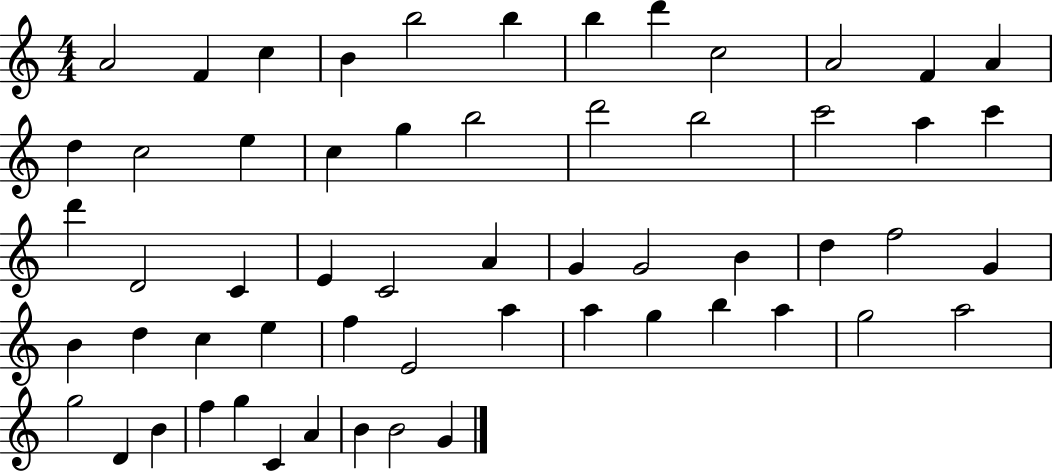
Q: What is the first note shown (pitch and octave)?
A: A4